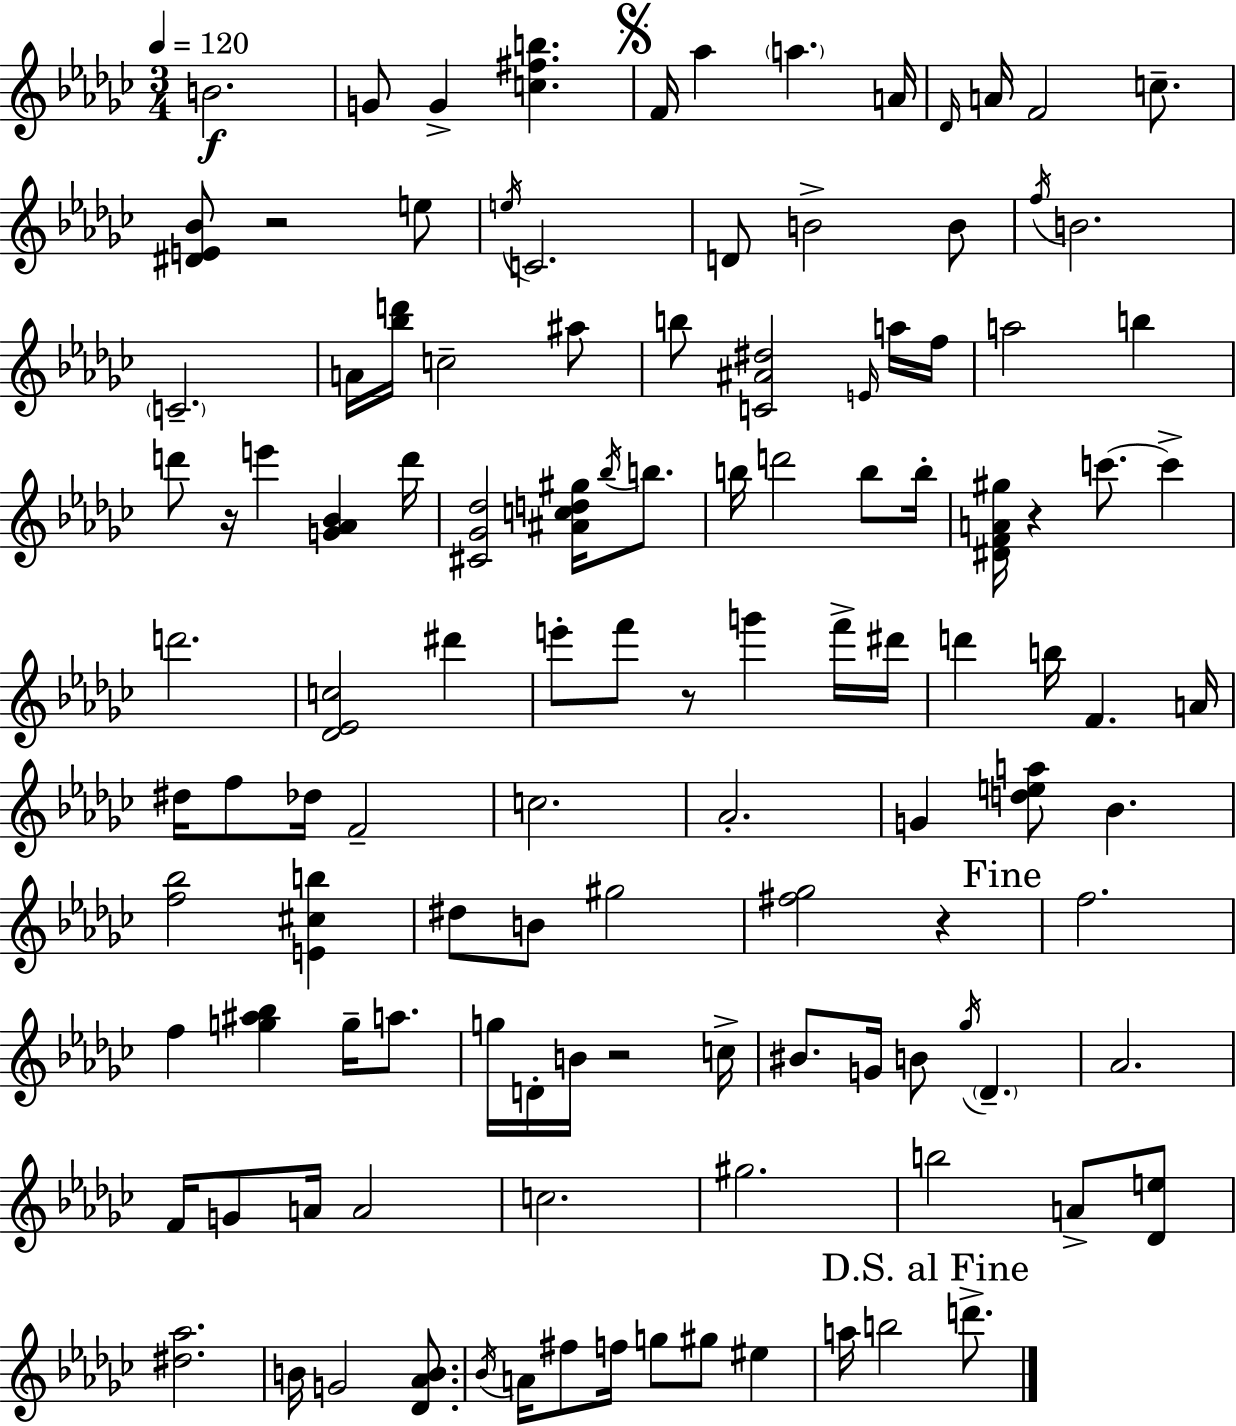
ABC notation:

X:1
T:
M:3/4
L:1/8
Q:1/4=120
K:Ebm
!f!=B6 | =G !accent!=G2 [=c^f=b]3 !segno!| F/2 a2 =a3 =A/2 | {D/2} =A/2 F4 !tenuto!=c3/2 |
[^D=EB] z4 =e | {/=e/2} =C6 | =D !accent!=B4 =B | {/f/2} =B6 |
!tenuto!=C6 | =A/2 [b=d']/2 !tenuto!=c4 ^a | =b [=C^A^d]4 {=E/2} =a/2 f/2 | =a4 =b2 |
=d' z/2 =e'2 [=GAB]2 =d'/2 | [^CGd]4 [^A=c=d^g]/2 {/b/2} =b3/2 | =b/2 =d'4 =b .=b/2 | [^DF=A^g]/2 z2 =c'3/2- !accent!=c'2 |
=d'6 | [DE=c]4 ^d'2 | .=e' f' z =g'2 !accent!f'/2 ^d'/2 | =d'2 =b/2 F3 =A/2 |
^d/2 f _d/2 !tenuto!F4 | =c6 | .A6 | =G2 [=d=e=a] B3 |
[fb]4 [=E^c=b]2 | ^d =B ^g4 | [^fg]4 z2 "^Fine"| f6 |
f2 [=g^ab]2 !tenuto!=g/2 =a3/2 | =g/2 .=D/2 =B/2 z4 !accent!=c/2 | ^B3/2 =G/2 =B {/_g/2} !tenuto!D3 | A6 |
F/2 =G =A/2 =A4 | =c6 | ^g6 | =b4 !accent!=A [D=e] |
[^da]6 | =B/2 =G4 [DA=B]3/2 | {/B/2} =A/2 ^f =f/2 =g ^g ^e2 | =a/2 =b4 !accent!=d'3/2 "^D.S. al Fine"|]